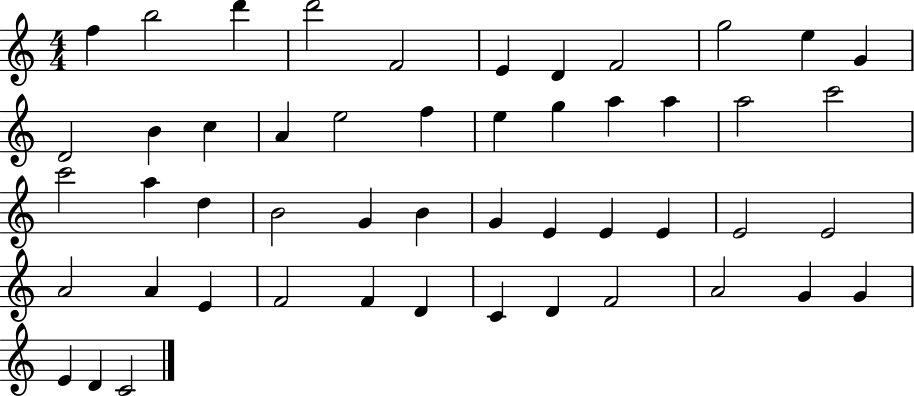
{
  \clef treble
  \numericTimeSignature
  \time 4/4
  \key c \major
  f''4 b''2 d'''4 | d'''2 f'2 | e'4 d'4 f'2 | g''2 e''4 g'4 | \break d'2 b'4 c''4 | a'4 e''2 f''4 | e''4 g''4 a''4 a''4 | a''2 c'''2 | \break c'''2 a''4 d''4 | b'2 g'4 b'4 | g'4 e'4 e'4 e'4 | e'2 e'2 | \break a'2 a'4 e'4 | f'2 f'4 d'4 | c'4 d'4 f'2 | a'2 g'4 g'4 | \break e'4 d'4 c'2 | \bar "|."
}